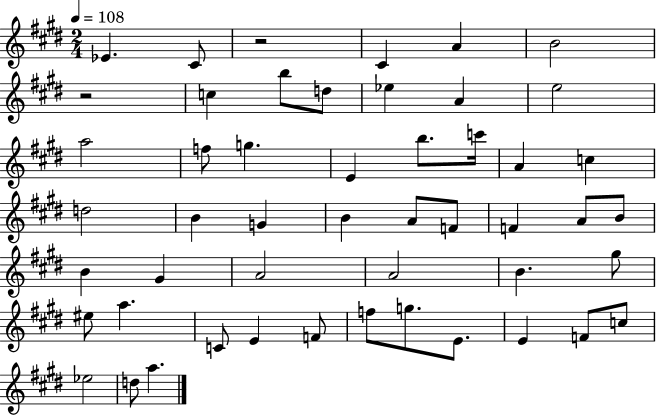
Eb4/q. C#4/e R/h C#4/q A4/q B4/h R/h C5/q B5/e D5/e Eb5/q A4/q E5/h A5/h F5/e G5/q. E4/q B5/e. C6/s A4/q C5/q D5/h B4/q G4/q B4/q A4/e F4/e F4/q A4/e B4/e B4/q G#4/q A4/h A4/h B4/q. G#5/e E#5/e A5/q. C4/e E4/q F4/e F5/e G5/e. E4/e. E4/q F4/e C5/e Eb5/h D5/e A5/q.